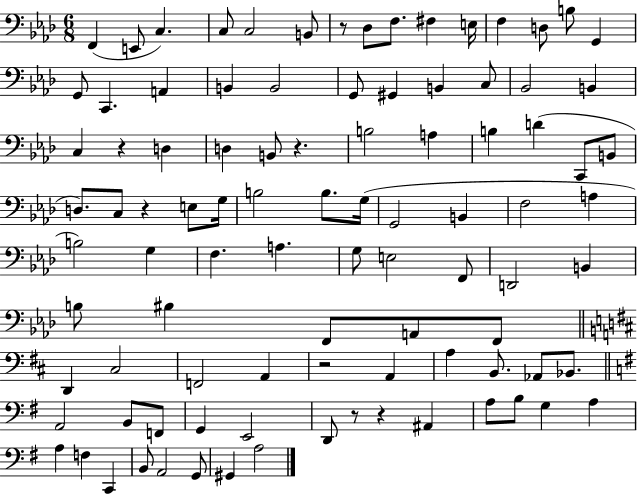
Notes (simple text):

F2/q E2/e C3/q. C3/e C3/h B2/e R/e Db3/e F3/e. F#3/q E3/s F3/q D3/e B3/e G2/q G2/e C2/q. A2/q B2/q B2/h G2/e G#2/q B2/q C3/e Bb2/h B2/q C3/q R/q D3/q D3/q B2/e R/q. B3/h A3/q B3/q D4/q C2/e B2/e D3/e. C3/e R/q E3/e G3/s B3/h B3/e. G3/s G2/h B2/q F3/h A3/q B3/h G3/q F3/q. A3/q. G3/e E3/h F2/e D2/h B2/q B3/e B#3/q F2/e A2/e F2/e D2/q C#3/h F2/h A2/q R/h A2/q A3/q B2/e. Ab2/e Bb2/e. A2/h B2/e F2/e G2/q E2/h D2/e R/e R/q A#2/q A3/e B3/e G3/q A3/q A3/q F3/q C2/q B2/e A2/h G2/e G#2/q A3/h